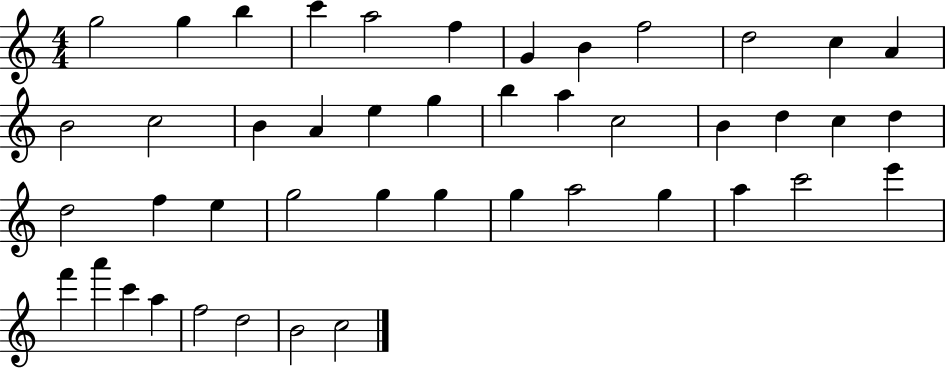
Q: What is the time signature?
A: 4/4